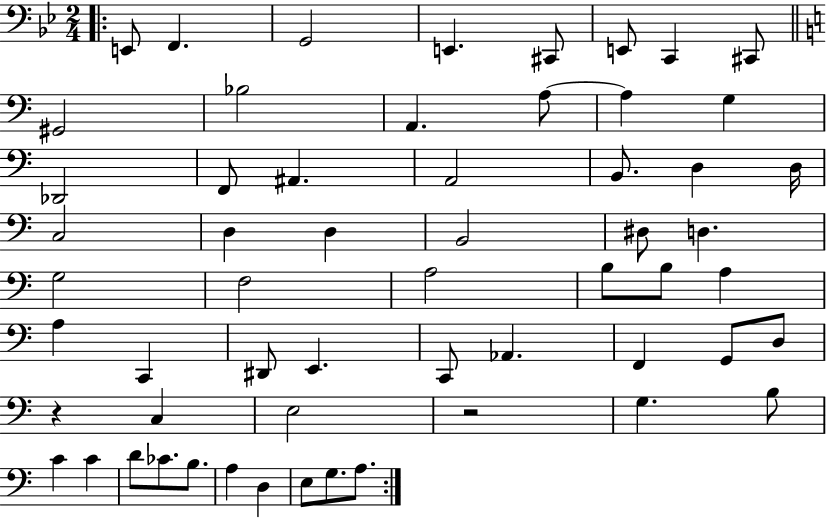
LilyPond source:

{
  \clef bass
  \numericTimeSignature
  \time 2/4
  \key bes \major
  \repeat volta 2 { \bar ".|:" e,8 f,4. | g,2 | e,4. cis,8 | e,8 c,4 cis,8 | \break \bar "||" \break \key c \major gis,2 | bes2 | a,4. a8~ | a4 g4 | \break des,2 | f,8 ais,4. | a,2 | b,8. d4 d16 | \break c2 | d4 d4 | b,2 | dis8 d4. | \break g2 | f2 | a2 | b8 b8 a4 | \break a4 c,4 | dis,8 e,4. | c,8 aes,4. | f,4 g,8 d8 | \break r4 c4 | e2 | r2 | g4. b8 | \break c'4 c'4 | d'8 ces'8. b8. | a4 d4 | e8 g8. a8. | \break }
}